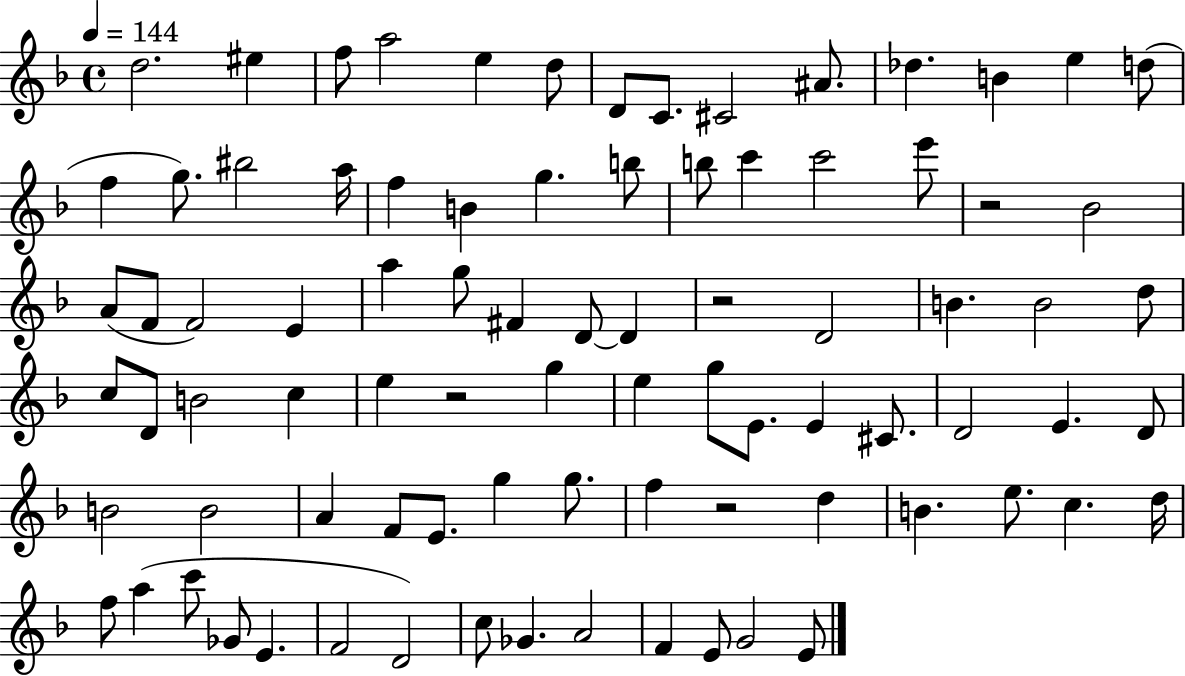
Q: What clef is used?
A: treble